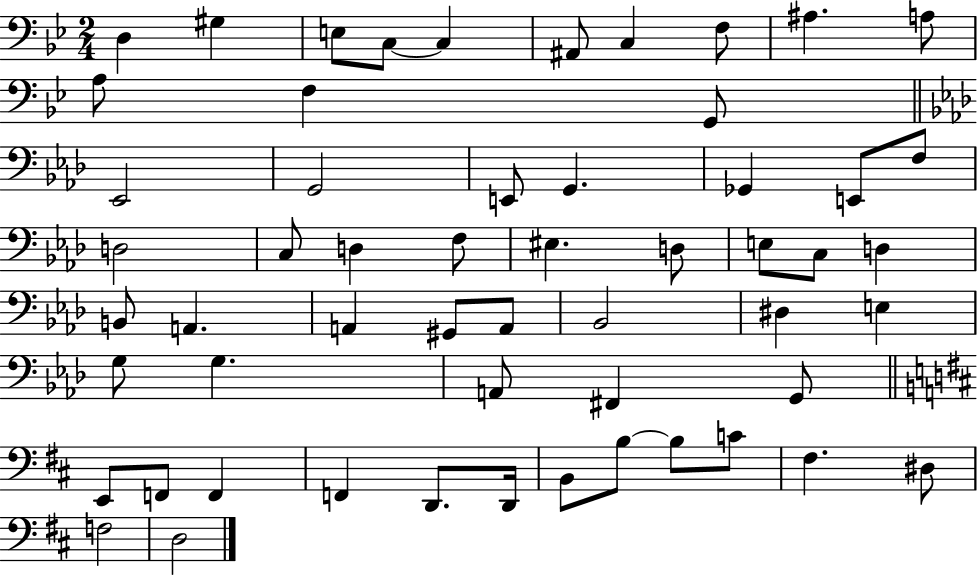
D3/q G#3/q E3/e C3/e C3/q A#2/e C3/q F3/e A#3/q. A3/e A3/e F3/q G2/e Eb2/h G2/h E2/e G2/q. Gb2/q E2/e F3/e D3/h C3/e D3/q F3/e E#3/q. D3/e E3/e C3/e D3/q B2/e A2/q. A2/q G#2/e A2/e Bb2/h D#3/q E3/q G3/e G3/q. A2/e F#2/q G2/e E2/e F2/e F2/q F2/q D2/e. D2/s B2/e B3/e B3/e C4/e F#3/q. D#3/e F3/h D3/h